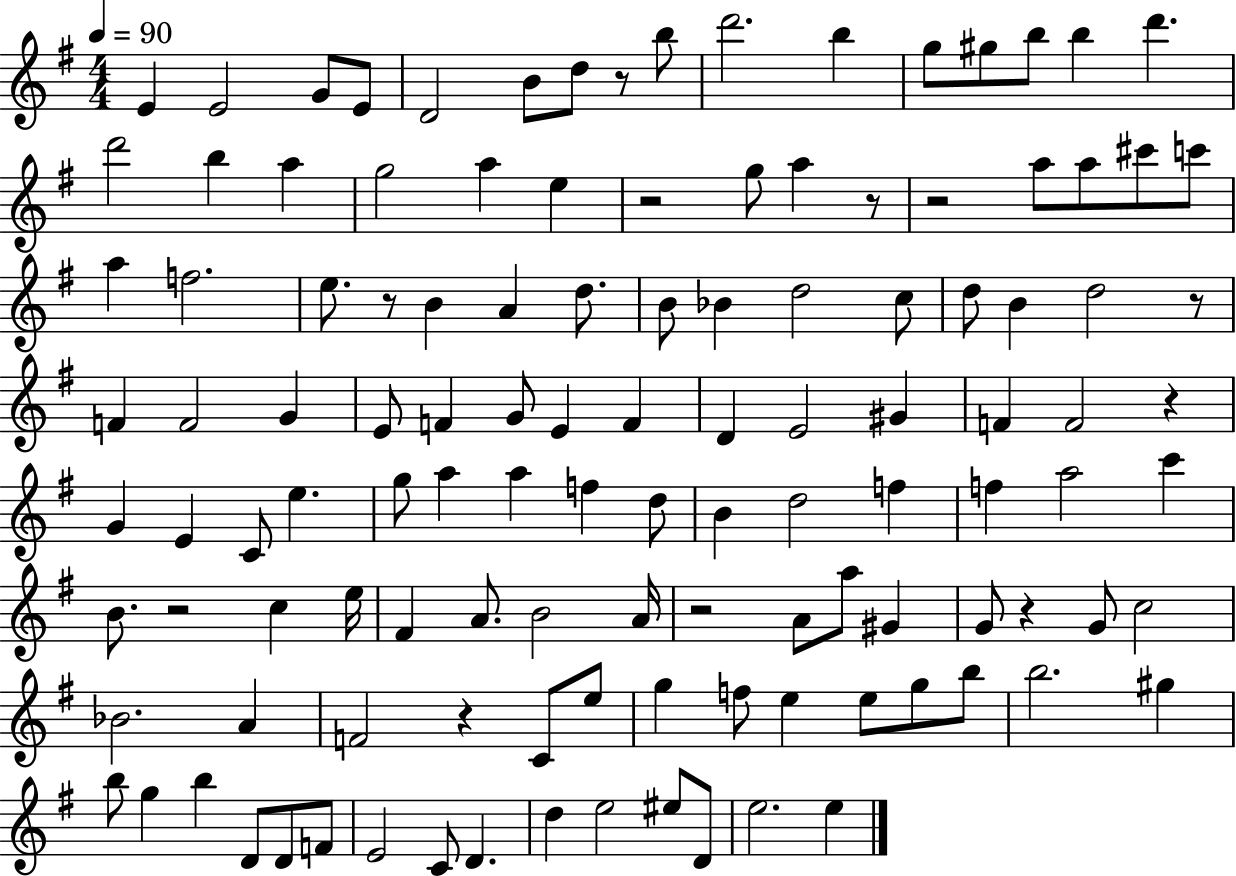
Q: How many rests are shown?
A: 11